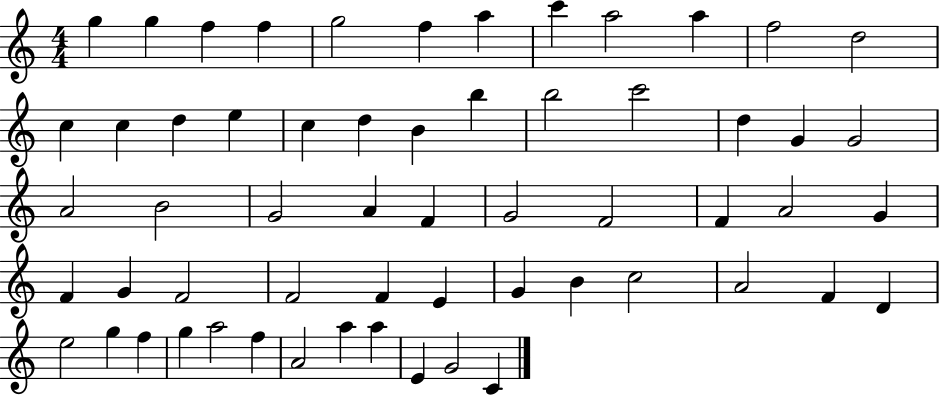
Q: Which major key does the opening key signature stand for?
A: C major